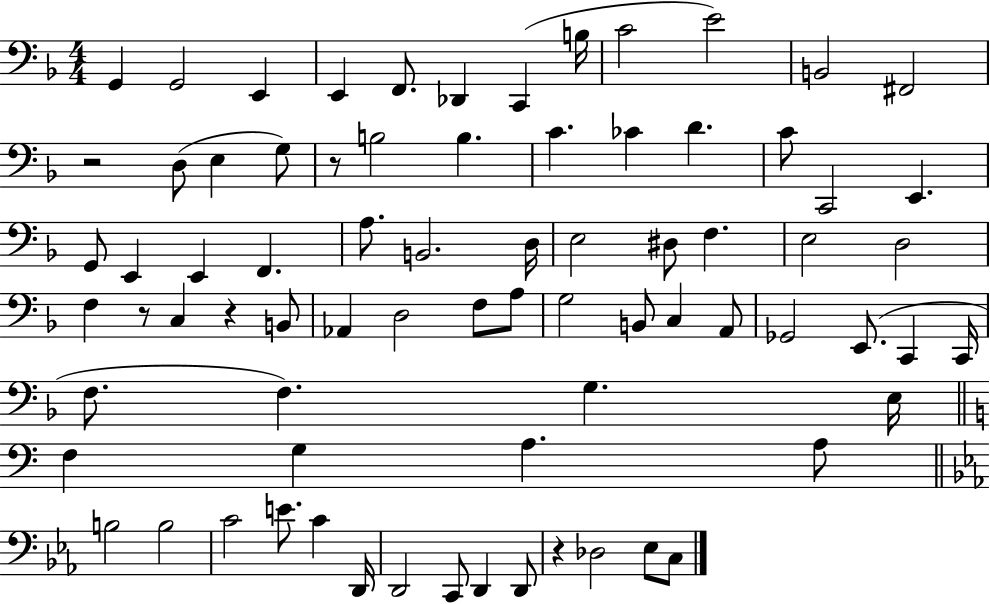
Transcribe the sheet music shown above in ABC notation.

X:1
T:
M:4/4
L:1/8
K:F clef=bass
G,,2 G,,4 E,,2 | E,,2 F,,3/2 _D,,2 (C,,2 =B,/2 | C4 E4) | =B,,4 ^F,,4 |
z4 (D, E,2 G,) | z =B,4 =B,3 | C3 _C2 D3 | C C,,4 E,,3 |
G,, E,,2 E,,2 F,,3 | A,3/2 =B,,6 D,/2 | E,4 ^D, F,3 | E,4 D,4 |
F,2 z C,2 z2 =B,, | _A,,2 D,4 F, =A, | G,4 =B,, C,2 A,, | _G,,4 (E,,3/2 C,,2 C,,/2 |
F,3/2 F,3) G,3 E,/2 ||
K:C clef=bass
F,2 G,2 A,3 A, ||
K:Eb clef=bass
=B,4 =B,4 | C4 =E3/2 C2 D,,/2 | D,,4 C,, D,,2 D,, | z2 _D,4 E, C, |]